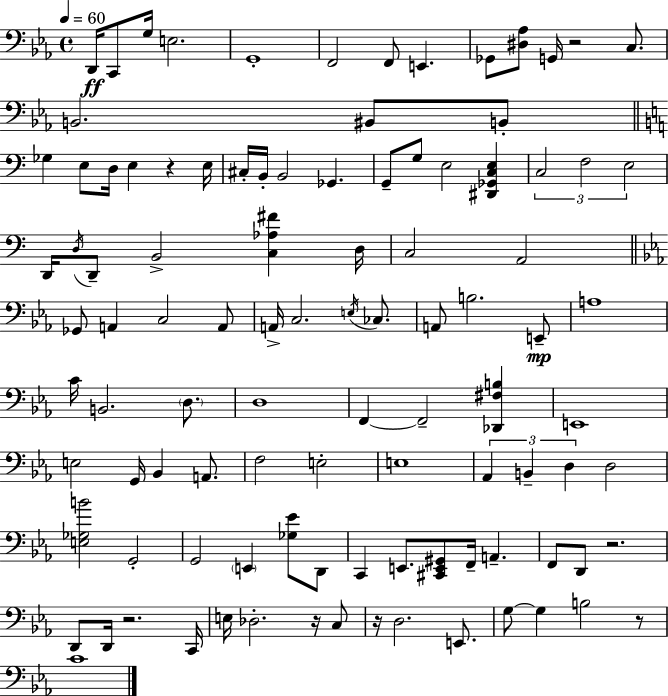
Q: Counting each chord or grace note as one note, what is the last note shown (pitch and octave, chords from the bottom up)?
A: C4